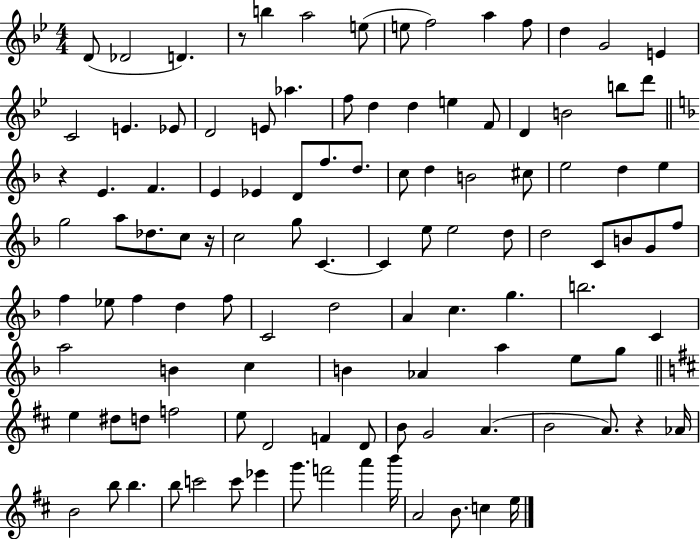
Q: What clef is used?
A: treble